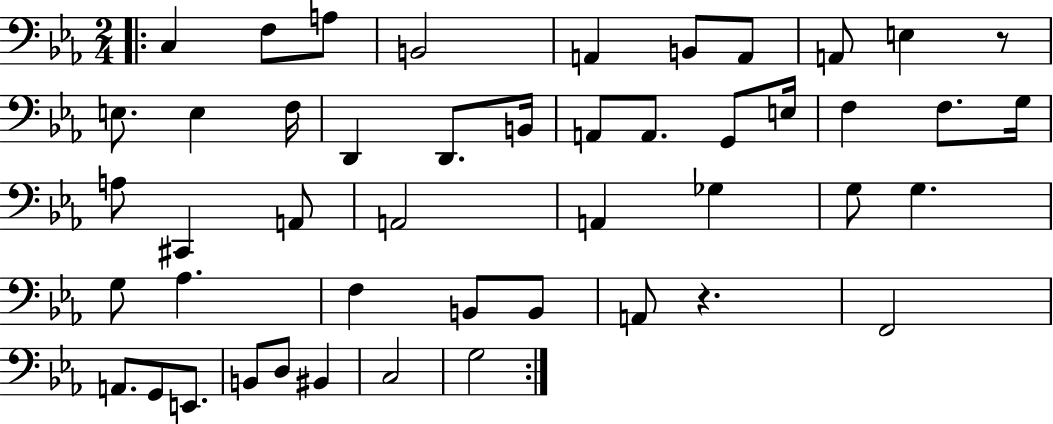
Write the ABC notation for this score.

X:1
T:
M:2/4
L:1/8
K:Eb clef=bass
|: C,2 F, =A, | =B,,4 | =A,,2 =B,, =A,, | =A,, =E,2 z |
=E,3/2 =E,2 F,/2 | D,,2 D,,3/2 =B,,/2 | =A,, =A,,3/2 G,, =E,/2 | F,2 F,3/2 G,/2 |
=A, ^C,,2 =A,, | =A,,4 | =A,,2 _G,2 | G, G,3 |
G, A,3 | F,2 =B,, =B,, | =A,, z3 | F,,4 |
=A,,3/2 G,, =E,,3/2 | =B,, D, ^B,,2 | C,4 | G,4 :|